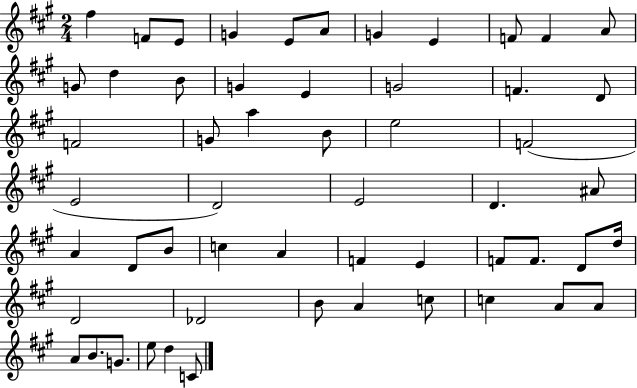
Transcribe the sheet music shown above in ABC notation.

X:1
T:
M:2/4
L:1/8
K:A
f2 =F E | =G2 E A | =G2 E2 | =F =F2 A |
=G d2 B | =G2 E2 | =G4 | =F3 D |
=F4 | =G a2 B | e4 | (=F4 |
E4 | D4) | E4 | D3 ^A |
A2 D B | =c2 A2 | =F2 E2 | =F =F3/2 D d/2 |
D4 | _D4 | B A2 =c | =c2 A A |
A B3/2 =G3/2 | e d2 =C |]